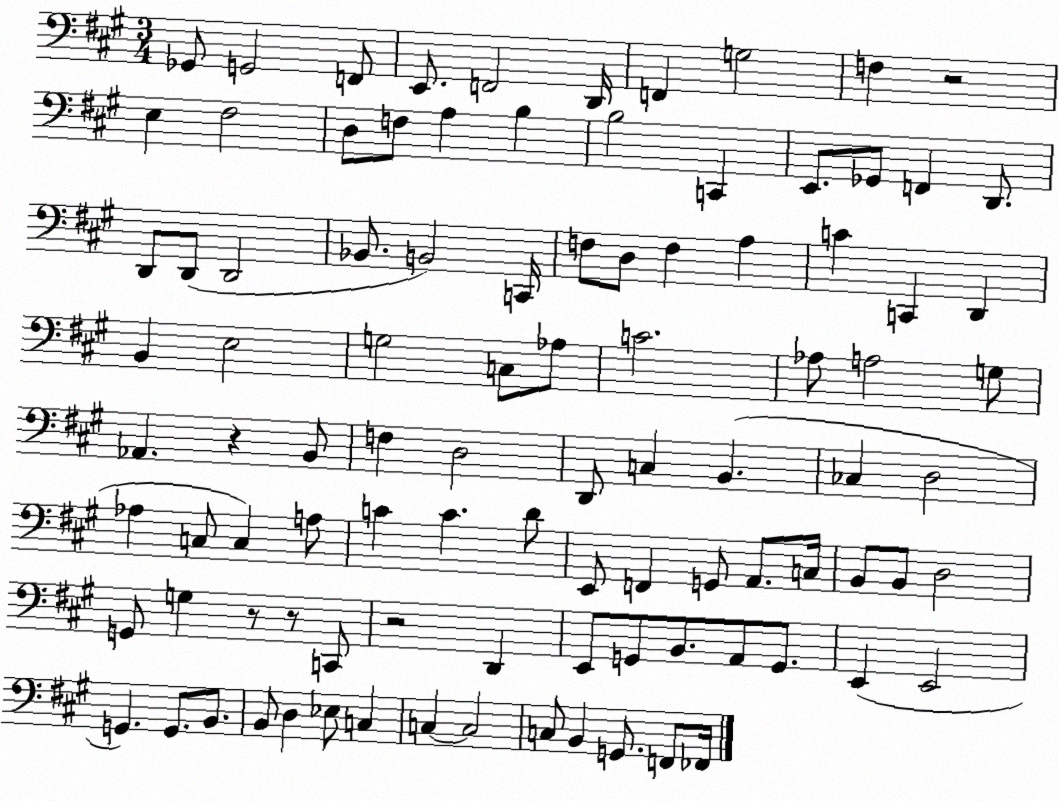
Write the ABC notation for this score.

X:1
T:
M:3/4
L:1/8
K:A clef=bass
_G,, =G,,4 =F,, | E,,3/2 =F,,4 D,,/2 | =F,,2 =G,4 | =F,2 z4 |
E,2 F,4 | D, =F, A,2 B,2 | B,4 =C,,2 | E,,3/2 _G,, =F,,2 D,,3/2 |
D,, (D,, D,,4 | _B,,3/2 =B,,4) =C,,/2 | =F, D, =F,2 A,2 | =C2 =C,,2 D,,2 |
B,,2 E,4 | =G,4 =C, _A, | =C6 | _A, =A,4 =G, |
_A,,3 z2 B,, | =F,2 D,4 | D,, =C,2 (B,,3 | _C,2 D,4 |
_A,2 =C, =C,2) =A, | =C2 =C3 D | E,, =F,,2 =G,, A,,3/2 =C,/2 | B,, B,, D,4 |
=G,, =G,2 z z =C,, | z4 D,,2 | E,, =G,, B,,3/2 A,, =G,,3/2 | (E,,2 E,,4 |
=G,,3) =G,,3/2 B,,3/2 | B,, D,2 _E, =C,2 | =C,2- =C,4 | =C, B,,2 =G,,3/2 =F,, _F,,/2 |]